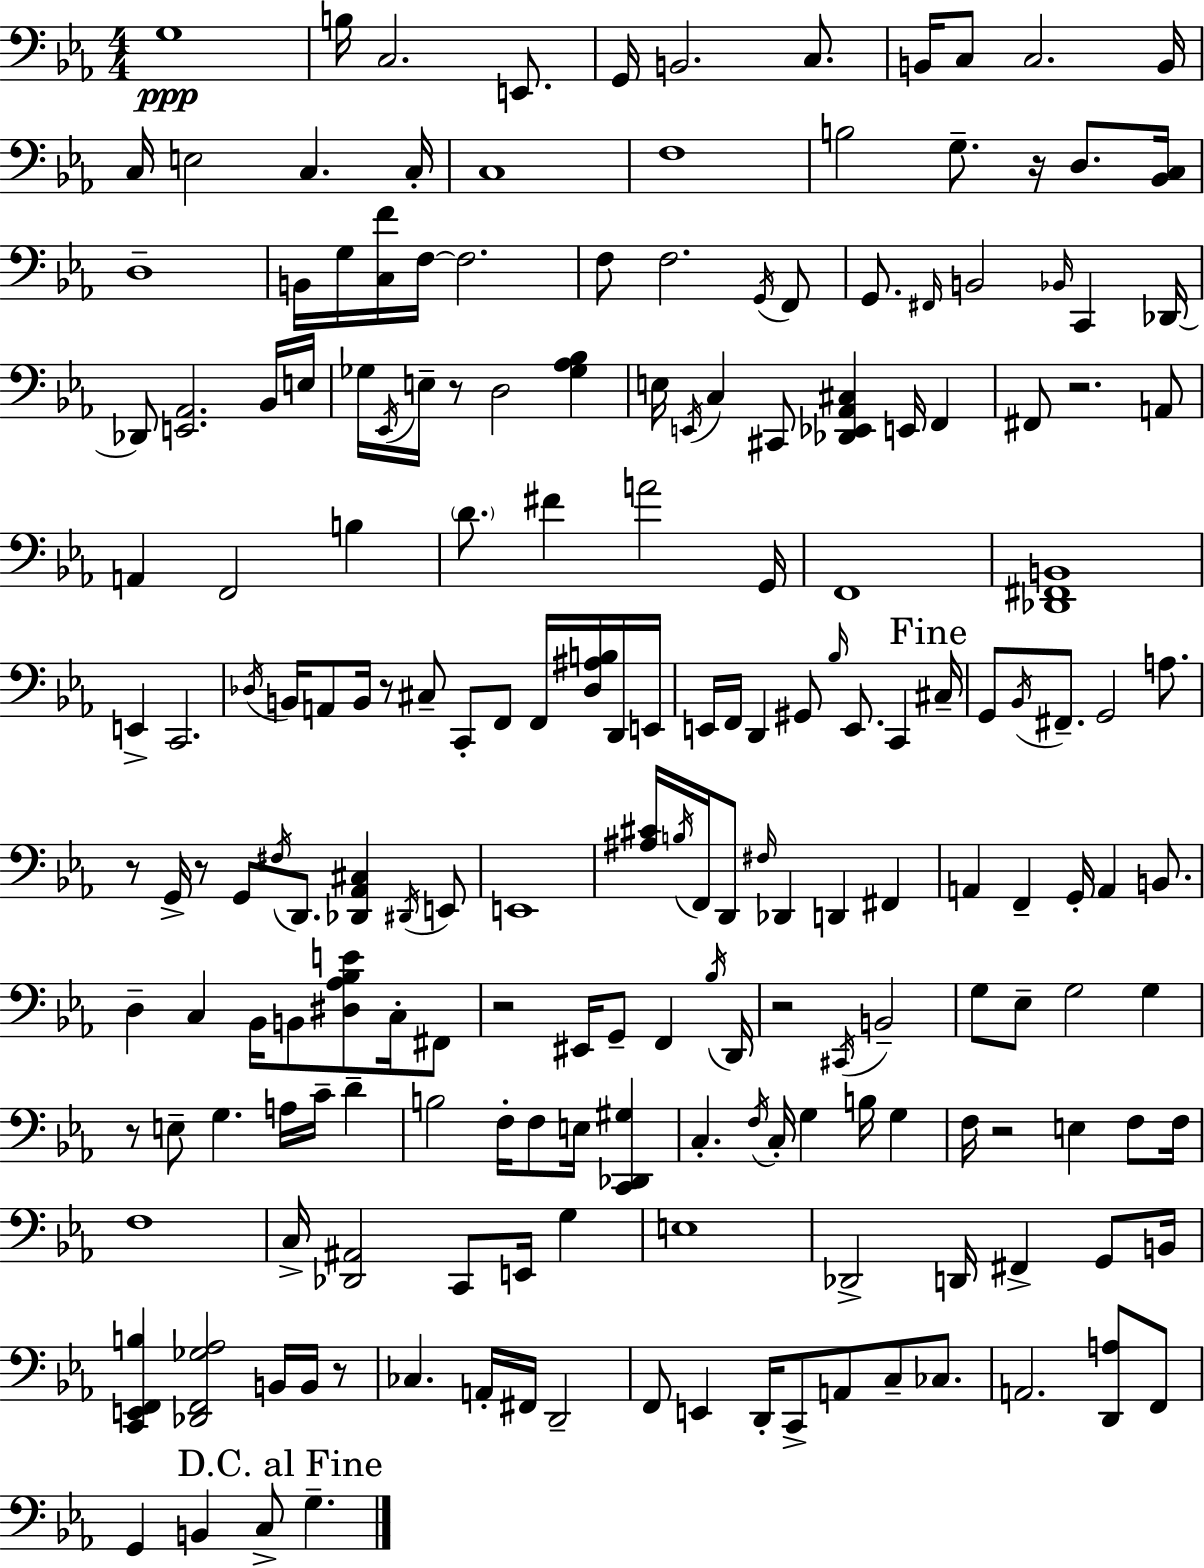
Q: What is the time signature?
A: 4/4